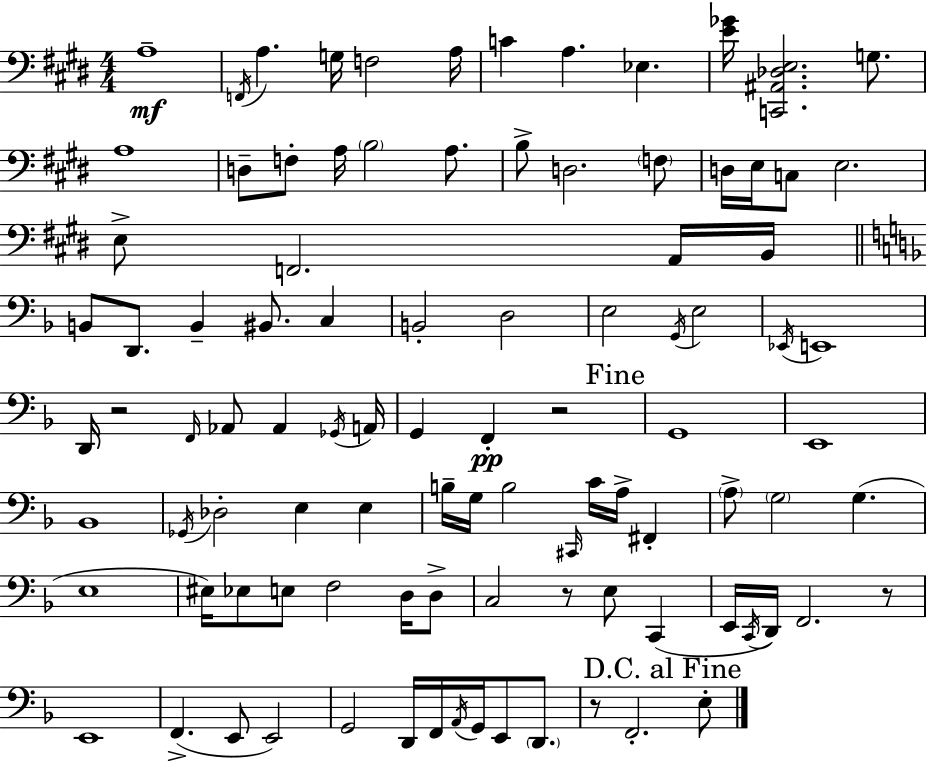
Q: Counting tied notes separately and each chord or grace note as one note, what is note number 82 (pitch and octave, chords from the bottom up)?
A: F2